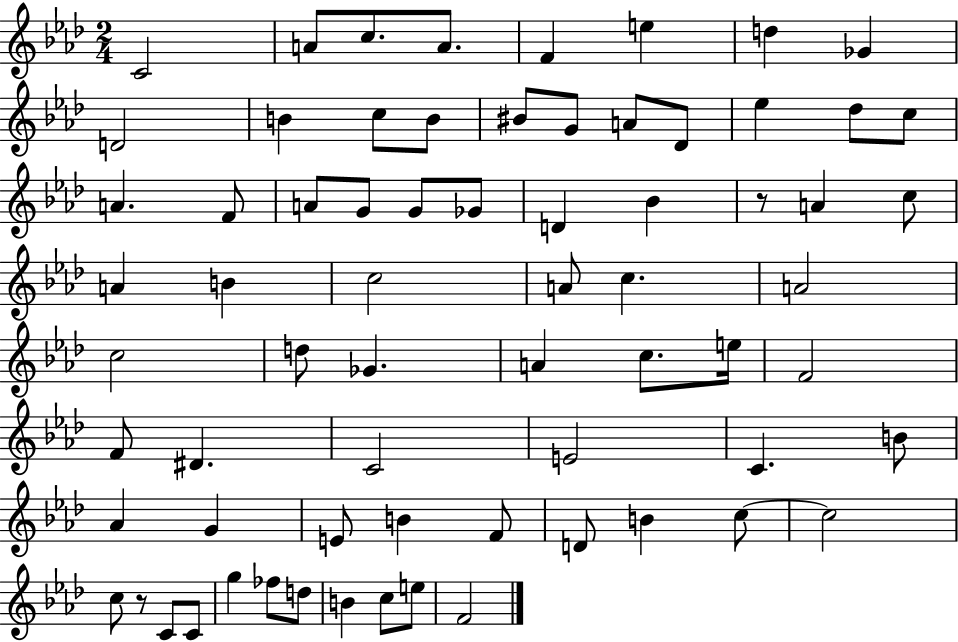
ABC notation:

X:1
T:
M:2/4
L:1/8
K:Ab
C4 | =A c3/2 =A3/2 | F2 =e2 | =d2 _G2 |
=D4 | =B2 c =B | ^B G =A D | e2 d c |
=A3 F | =A G G _G | =D2 B2 | z =A2 c |
=A2 =B2 | c4 | =A c3 | =A4 |
c4 | =d _G3 | =A2 c3/2 =e/2 | F4 |
F ^D3 | C4 | =E4 | C3 =B |
A2 G2 | =E =B2 F | =D =B2 c- | c4 |
c z C C | g2 _f =d | =B2 c =e | F4 |]